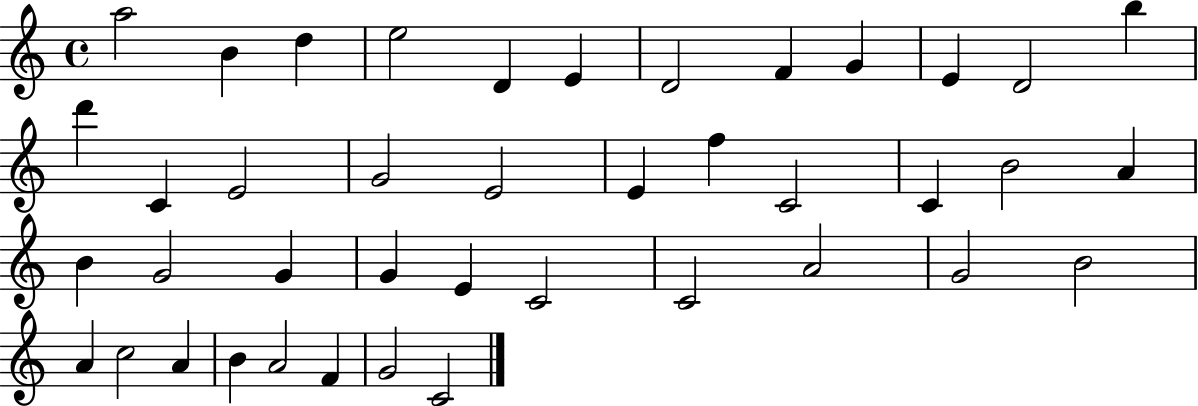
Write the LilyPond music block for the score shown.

{
  \clef treble
  \time 4/4
  \defaultTimeSignature
  \key c \major
  a''2 b'4 d''4 | e''2 d'4 e'4 | d'2 f'4 g'4 | e'4 d'2 b''4 | \break d'''4 c'4 e'2 | g'2 e'2 | e'4 f''4 c'2 | c'4 b'2 a'4 | \break b'4 g'2 g'4 | g'4 e'4 c'2 | c'2 a'2 | g'2 b'2 | \break a'4 c''2 a'4 | b'4 a'2 f'4 | g'2 c'2 | \bar "|."
}